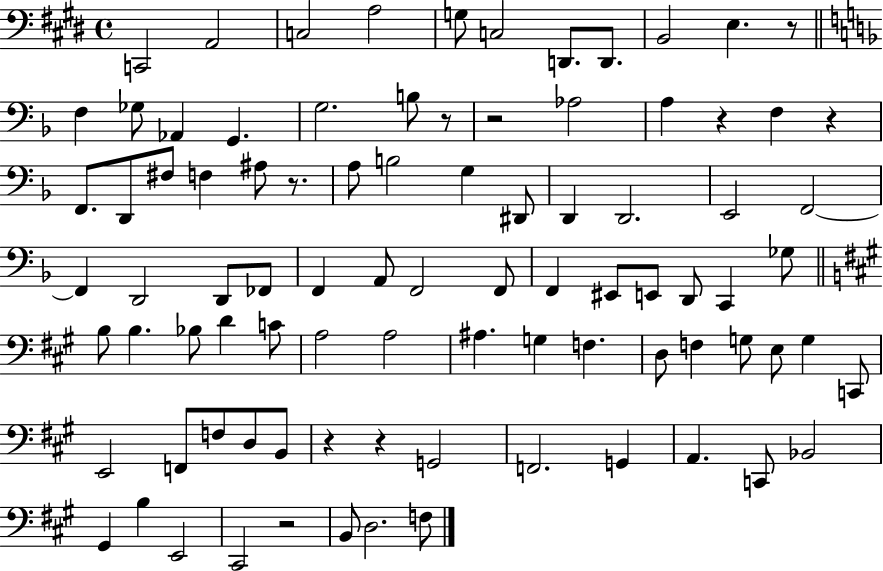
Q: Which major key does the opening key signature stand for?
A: E major